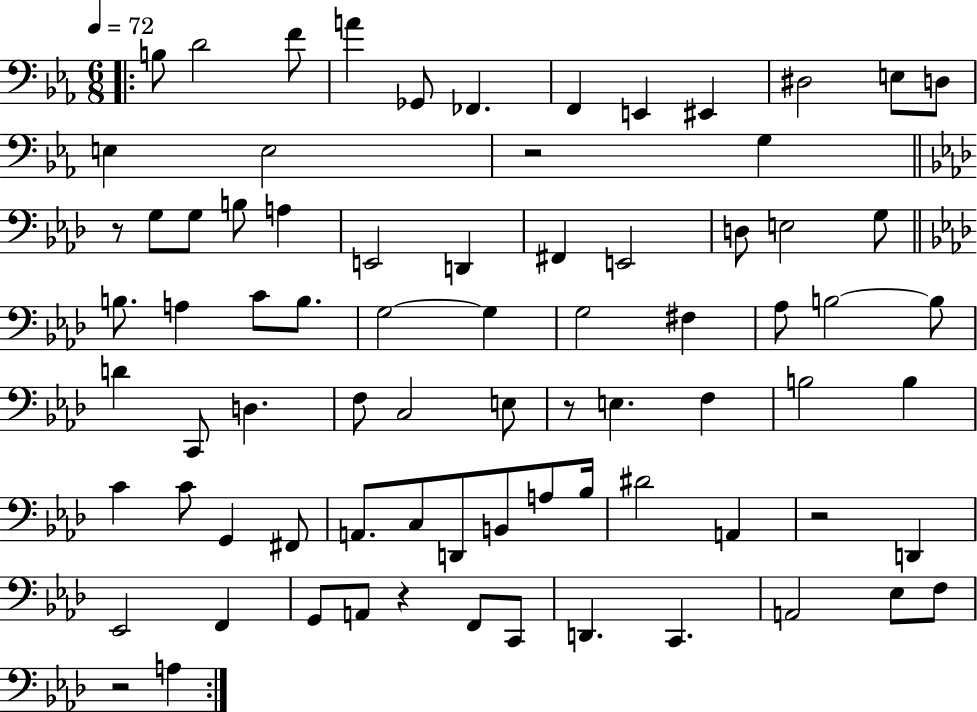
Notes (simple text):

B3/e D4/h F4/e A4/q Gb2/e Fb2/q. F2/q E2/q E#2/q D#3/h E3/e D3/e E3/q E3/h R/h G3/q R/e G3/e G3/e B3/e A3/q E2/h D2/q F#2/q E2/h D3/e E3/h G3/e B3/e. A3/q C4/e B3/e. G3/h G3/q G3/h F#3/q Ab3/e B3/h B3/e D4/q C2/e D3/q. F3/e C3/h E3/e R/e E3/q. F3/q B3/h B3/q C4/q C4/e G2/q F#2/e A2/e. C3/e D2/e B2/e A3/e Bb3/s D#4/h A2/q R/h D2/q Eb2/h F2/q G2/e A2/e R/q F2/e C2/e D2/q. C2/q. A2/h Eb3/e F3/e R/h A3/q